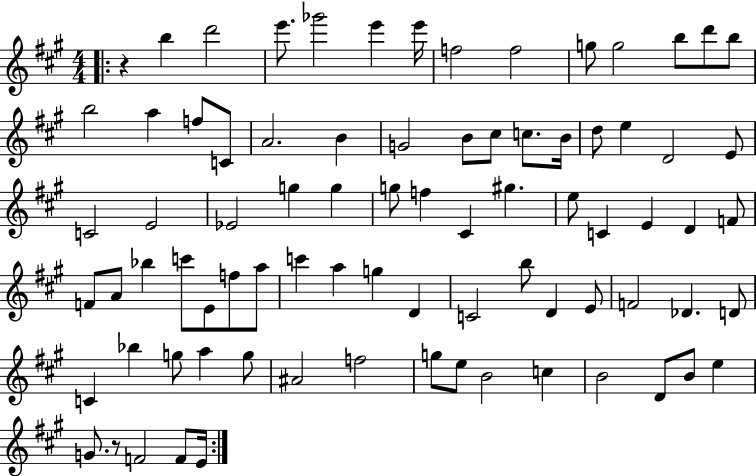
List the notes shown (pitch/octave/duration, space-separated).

R/q B5/q D6/h E6/e. Gb6/h E6/q E6/s F5/h F5/h G5/e G5/h B5/e D6/e B5/e B5/h A5/q F5/e C4/e A4/h. B4/q G4/h B4/e C#5/e C5/e. B4/s D5/e E5/q D4/h E4/e C4/h E4/h Eb4/h G5/q G5/q G5/e F5/q C#4/q G#5/q. E5/e C4/q E4/q D4/q F4/e F4/e A4/e Bb5/q C6/e E4/e F5/e A5/e C6/q A5/q G5/q D4/q C4/h B5/e D4/q E4/e F4/h Db4/q. D4/e C4/q Bb5/q G5/e A5/q G5/e A#4/h F5/h G5/e E5/e B4/h C5/q B4/h D4/e B4/e E5/q G4/e. R/e F4/h F4/e E4/s